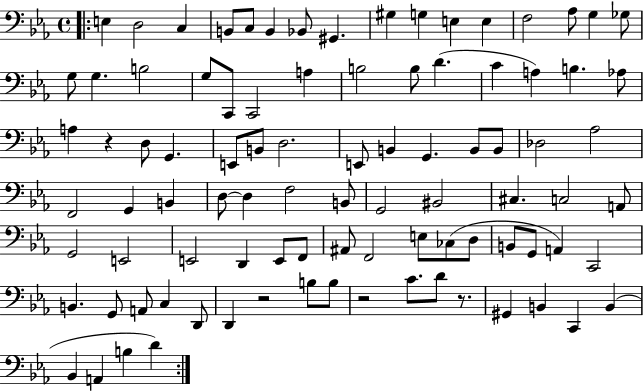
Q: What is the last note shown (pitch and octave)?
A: D4